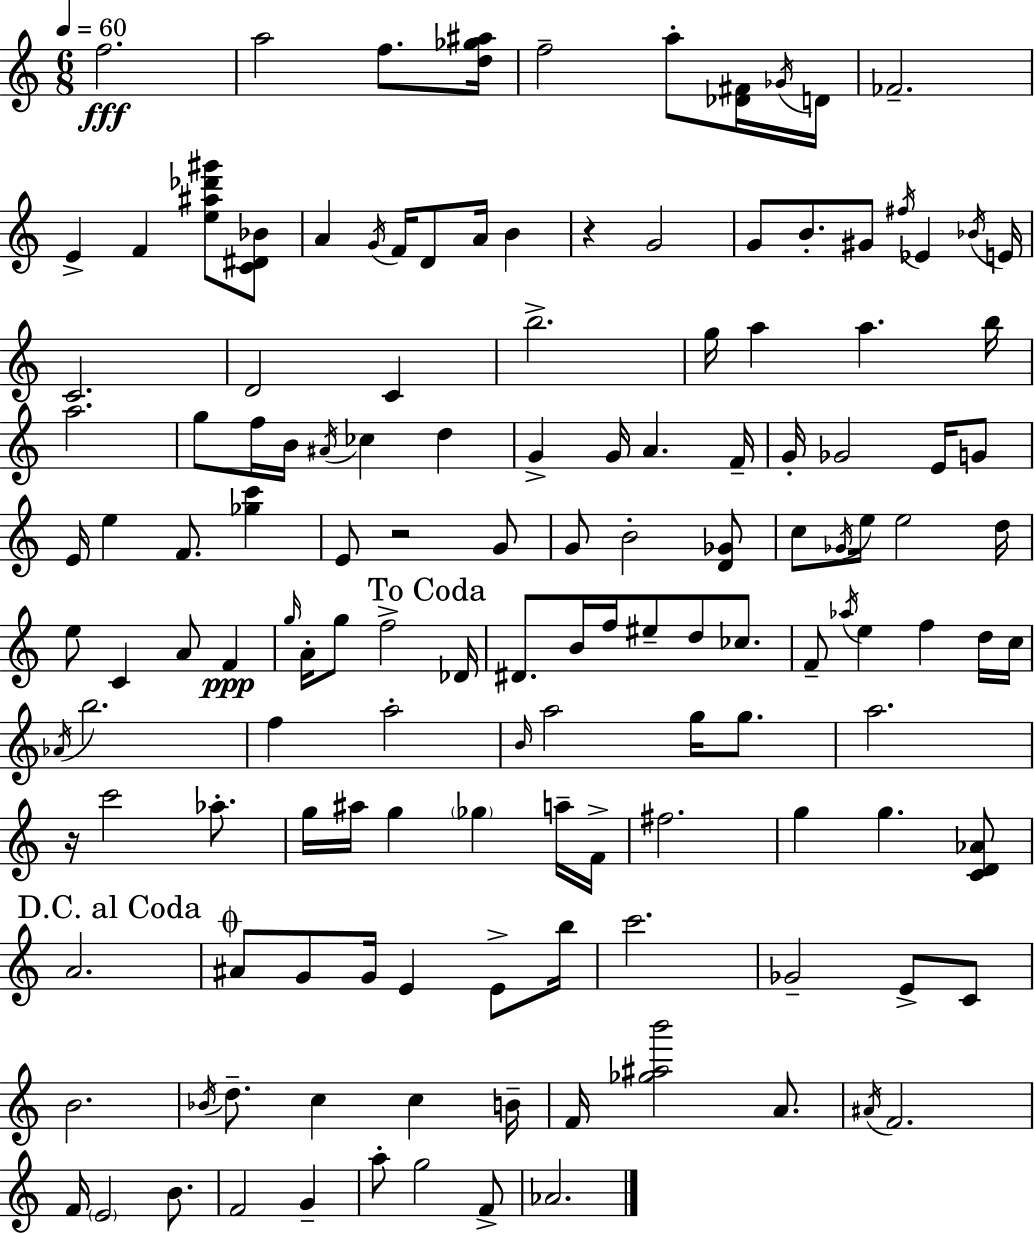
{
  \clef treble
  \numericTimeSignature
  \time 6/8
  \key a \minor
  \tempo 4 = 60
  f''2.\fff | a''2 f''8. <d'' ges'' ais''>16 | f''2-- a''8-. <des' fis'>16 \acciaccatura { ges'16 } d'16 | fes'2.-- | \break e'4-> f'4 <e'' ais'' des''' gis'''>8 <c' dis' bes'>8 | a'4 \acciaccatura { g'16 } f'16 d'8 a'16 b'4 | r4 g'2 | g'8 b'8.-. gis'8 \acciaccatura { fis''16 } ees'4 \acciaccatura { bes'16 } e'16 | \break c'2. | d'2 c'4 | b''2.-> | g''16 a''4 a''4. b''16 | \break a''2. | g''8 f''16 b'16 \acciaccatura { ais'16 } ces''4 d''4 | g'4-> g'16 a'4. f'16-- | g'16-. ges'2 e'16 g'8 | \break e'16 e''4 f'8. <ges'' c'''>4 | e'8 r2 g'8 | g'8 b'2-. <d' ges'>8 | c''8 \acciaccatura { ges'16 } e''16 e''2 d''16 | \break e''8 c'4 a'8 f'4\ppp | \grace { g''16 } a'16-. g''8 f''2-> des'16 | \once \override Score.RehearsalMark.break-visibility = #begin-of-line-invisible \once \override Score.RehearsalMark.self-alignment-X = #RIGHT \mark "To Coda" dis'8. b'16 f''16 eis''8-- d''8 ces''8. | f'8-- \acciaccatura { aes''16 } e''4 f''4 d''16 c''16 | \break \acciaccatura { aes'16 } b''2. | f''4 a''2-. | \grace { b'16 } a''2 g''16 g''8. | a''2. | \break r16 c'''2 aes''8.-. | g''16 ais''16 g''4 \parenthesize ges''4 a''16-- f'16-> | fis''2. | g''4 g''4. <c' d' aes'>8 | \break a'2. | \once \override Score.RehearsalMark.break-visibility = #begin-of-line-invisible \once \override Score.RehearsalMark.self-alignment-X = #RIGHT \mark "D.C. al Coda" <>^\markup { \musicglyph "scripts.coda" } ais'8 g'8 g'16 e'4 e'8-> b''16 | c'''2. | ges'2-- e'8-> c'8 | \break b'2. | \acciaccatura { bes'16 } d''8.-- c''4 c''4 b'16-- | f'16 <ges'' ais'' b'''>2 a'8. | \acciaccatura { ais'16 } f'2. | \break f'16 \parenthesize e'2 b'8. | f'2 g'4-- | a''8-. g''2 f'8-> | aes'2. | \break \bar "|."
}